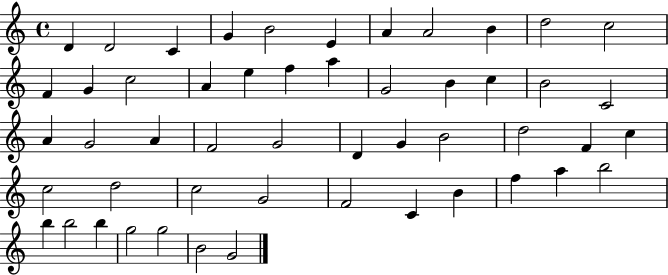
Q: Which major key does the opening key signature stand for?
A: C major